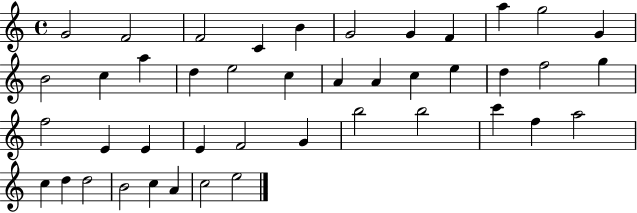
X:1
T:
M:C
L:1/8
K:C
G4 F4 | F4 C2 B2 | G4 G2 F2 | a2 g4 G2 |
B4 c2 a2 | d2 e4 c2 | A2 A2 c2 e2 | d2 f4 g2 |
f4 E2 E2 | E2 F4 G2 | b4 b4 | c'2 f2 a4 |
c2 d2 d4 | B4 c2 A2 | c4 e4 |]